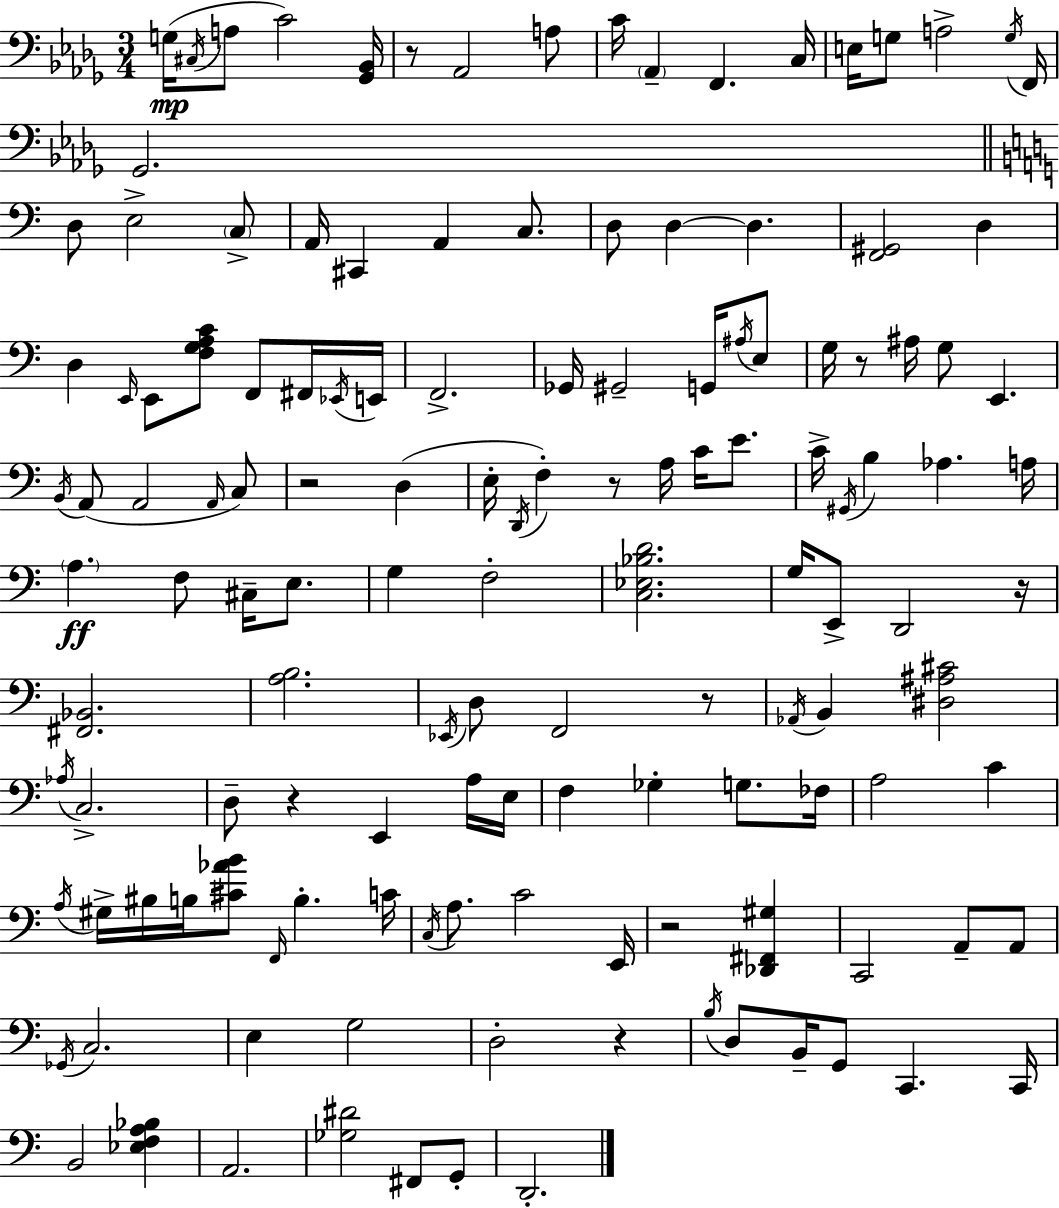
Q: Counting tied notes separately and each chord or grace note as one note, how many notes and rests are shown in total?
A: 137